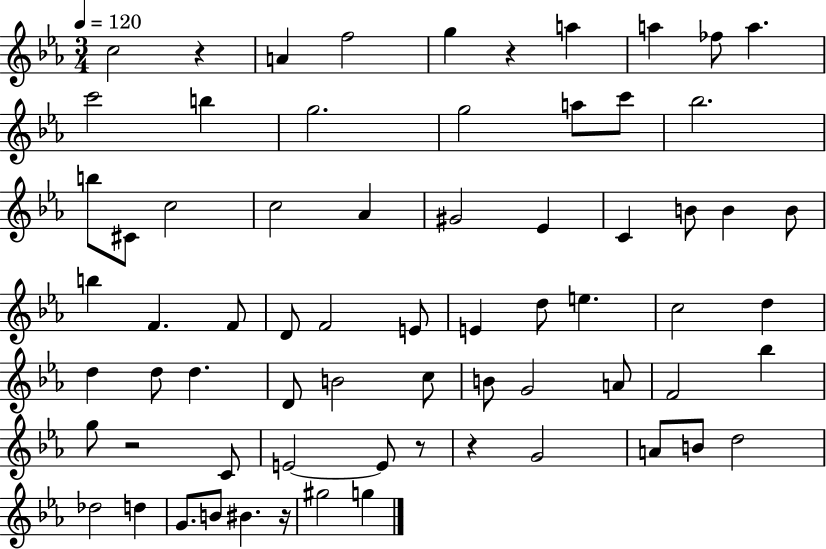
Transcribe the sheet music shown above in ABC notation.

X:1
T:
M:3/4
L:1/8
Q:1/4=120
K:Eb
c4 z2 | =A2 f4 | g2 z2 =a2 | =a2 _f =a3 |
c'4 =b2 | g6 | g4 =a c' | b6 |
=b ^C =c4 | c4 A2 | ^G4 E2 | C2 =B =B2 =B |
=b2 F3 F | D F4 =E | =E2 d =e3 | c4 d2 |
d2 d d3 | D =B4 c | =B G4 =A | F4 b2 |
g z4 C | =E4- =E z | z2 G4 | =A =B d4 |
_d4 =d2 | G3/2 =B ^B3 z/2 | ^g4 =g2 |]